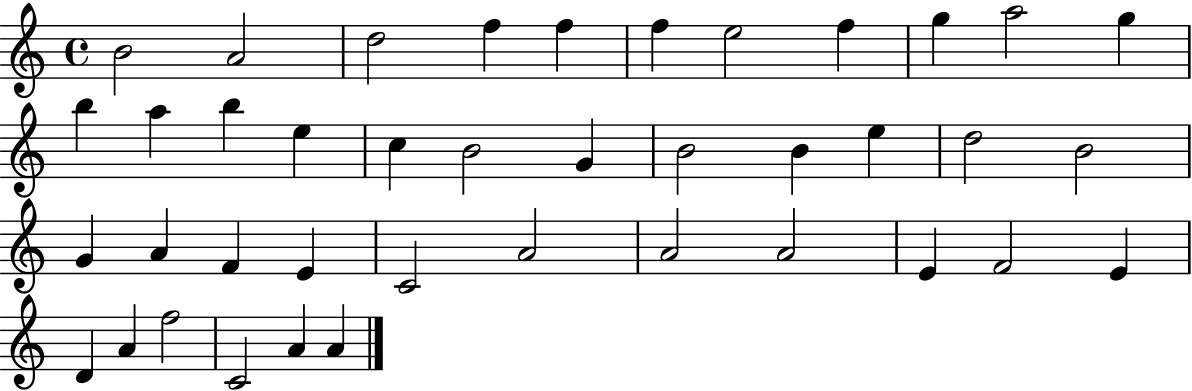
B4/h A4/h D5/h F5/q F5/q F5/q E5/h F5/q G5/q A5/h G5/q B5/q A5/q B5/q E5/q C5/q B4/h G4/q B4/h B4/q E5/q D5/h B4/h G4/q A4/q F4/q E4/q C4/h A4/h A4/h A4/h E4/q F4/h E4/q D4/q A4/q F5/h C4/h A4/q A4/q